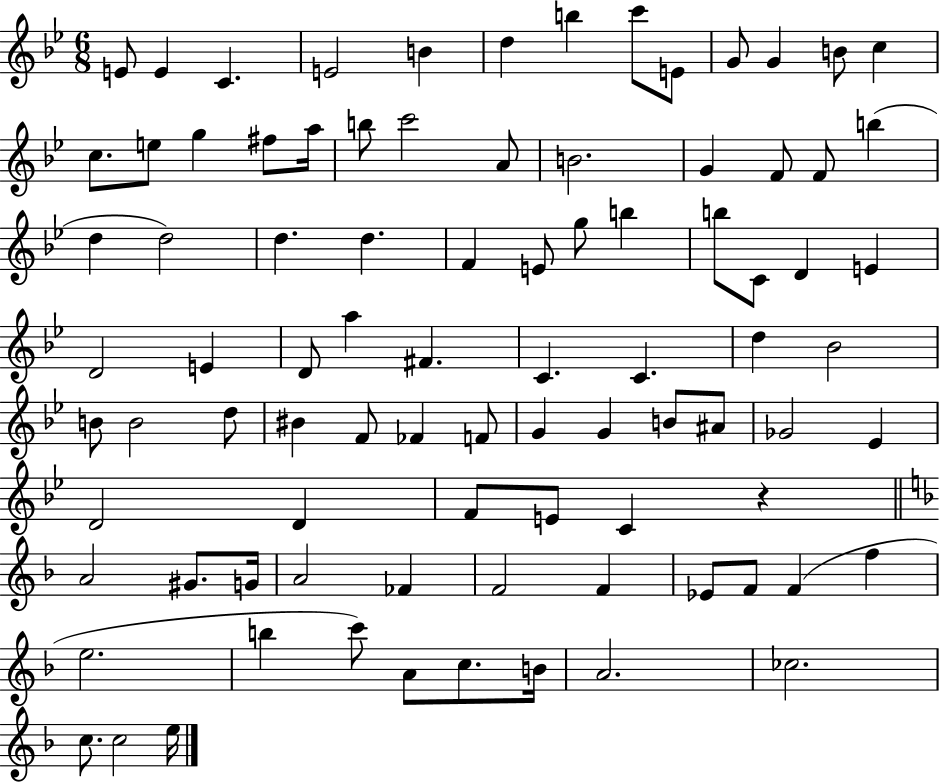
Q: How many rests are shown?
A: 1